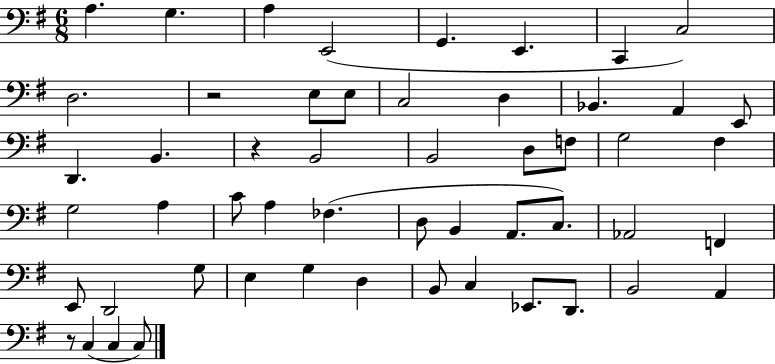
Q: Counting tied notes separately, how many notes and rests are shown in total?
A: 53